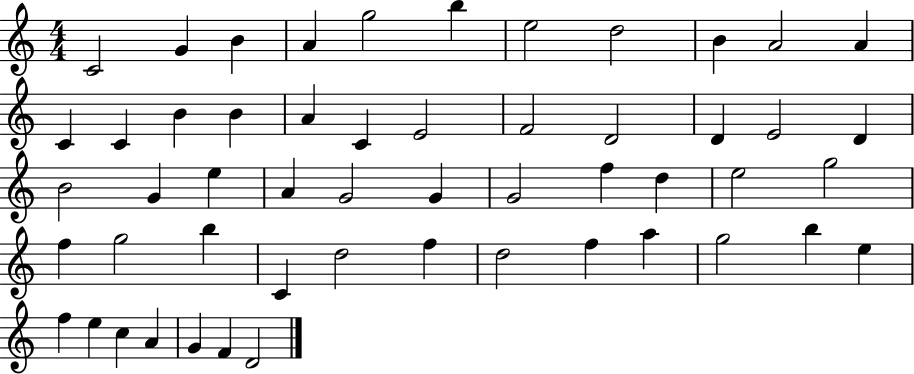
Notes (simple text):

C4/h G4/q B4/q A4/q G5/h B5/q E5/h D5/h B4/q A4/h A4/q C4/q C4/q B4/q B4/q A4/q C4/q E4/h F4/h D4/h D4/q E4/h D4/q B4/h G4/q E5/q A4/q G4/h G4/q G4/h F5/q D5/q E5/h G5/h F5/q G5/h B5/q C4/q D5/h F5/q D5/h F5/q A5/q G5/h B5/q E5/q F5/q E5/q C5/q A4/q G4/q F4/q D4/h